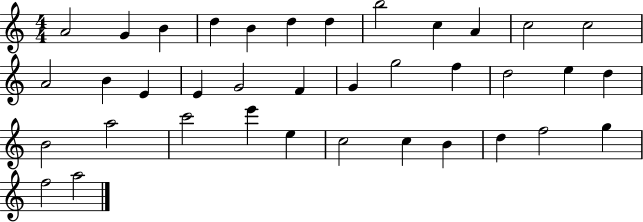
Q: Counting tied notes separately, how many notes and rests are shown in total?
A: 37